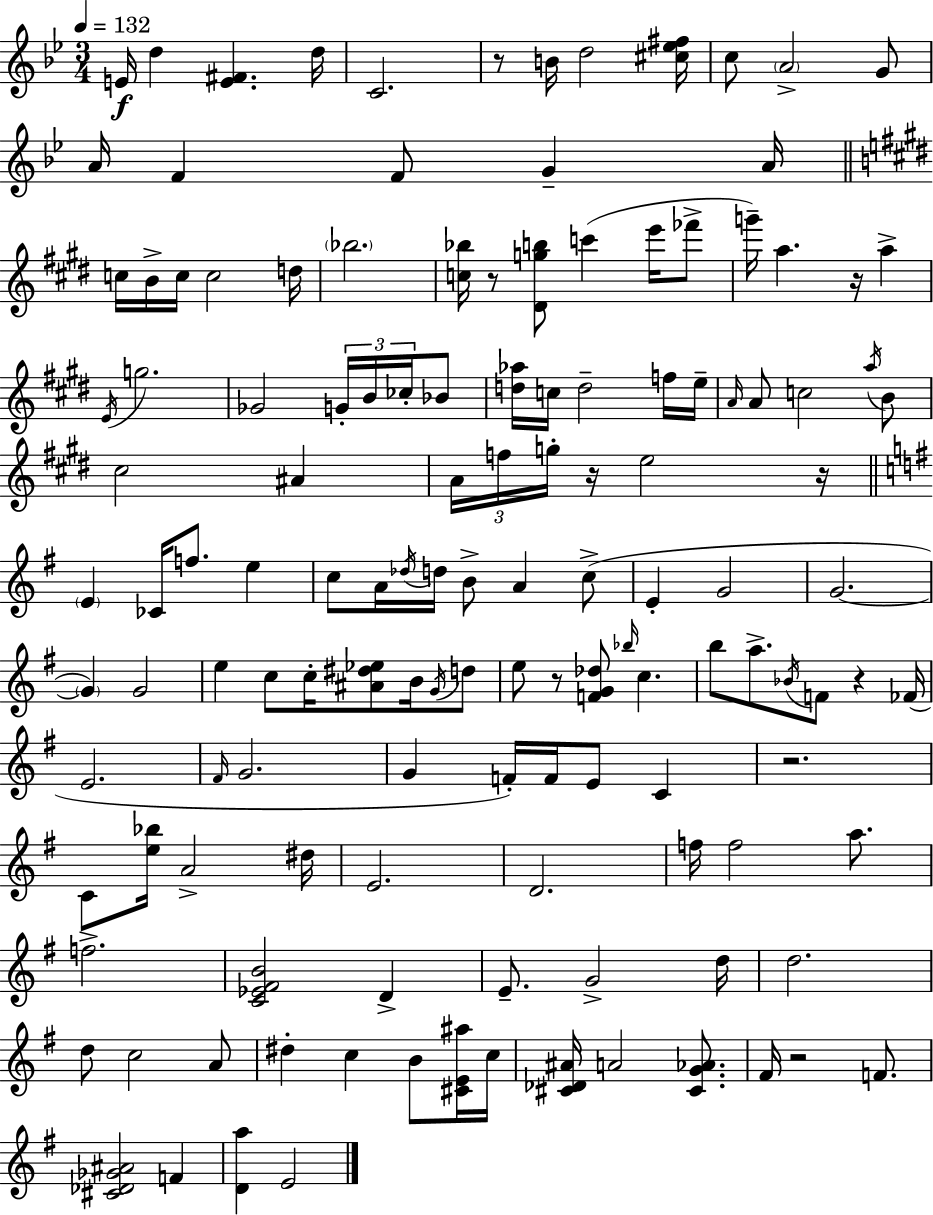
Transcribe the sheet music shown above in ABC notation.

X:1
T:
M:3/4
L:1/8
Q:1/4=132
K:Bb
!f!=E/2 d2 [=E^F]3 d/2 | C6 | z =B/2 d4 [^ce^f]/2 | c !accent!A4 G |
A/2 F2 F !tenuto!G2 A/2 ||
K:E
=c/2 !accent!B/2 =c/2 =c4 =d/2 | _b6 | [=c_b]/2 z [D=g=b] (=c'2 e'/2 !accent!_f' | !tenuto!=g'/2) a3 z/2 !accent!a2 |
{/E/2} =g6 | _G4 (3.=G/2 B/2 ._c/2 _B | [=d_a]/2 =c/2 !tenuto!=d4 =f/2 !tenuto!e/2 | {A/2} A =c4 {/a/2} B |
c4 ^A2 | (3A/2 =f/2 .=g/2 z/2 e4 z/2 ||
K:G
E2 _C/2 =f3/2 e2 | c A/2 {/_d/2} =d/2 !accent!B A2 (!accent!c | .E2 G4 | G6- |
G2) G4 | e2 c .c/2 [^A^d_e] B/2 {/G/2} =d | e z [=FG_d] {_b/2} c3 | b !accent!a3/2 {/_B/2} =F z2 (_F/2 |
E6 | {F/2} G6 | G2 .=F/2) =F/2 E C2 | z6 |
C [e_b]/2 !accent!A4 ^d/2 | E6 | D6 | =f/2 =f4 a3/2 |
!accent!=f6 | [C_EFB]4 !accent!D2 | !tenuto!E3/2 !accent!G4 d/2 | d6 |
d c4 A | .^d2 c2 B [^CE^a]/2 =c/2 | [^C_D^A]/2 =A4 [^CG_A]3/2 | F/2 z4 =F3/2 |
[^C_D_G^A]4 =F2 | [Da]2 E4 |]